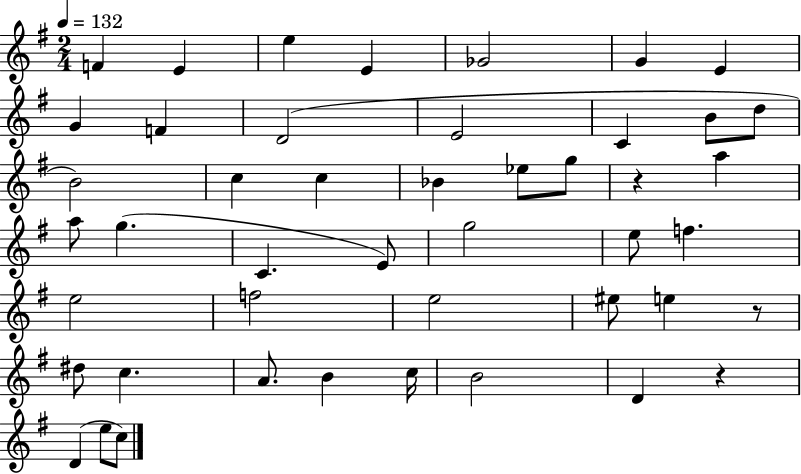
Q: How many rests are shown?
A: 3